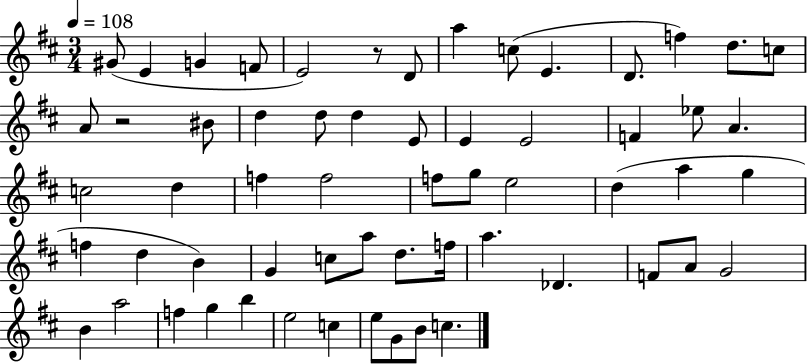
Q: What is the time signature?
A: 3/4